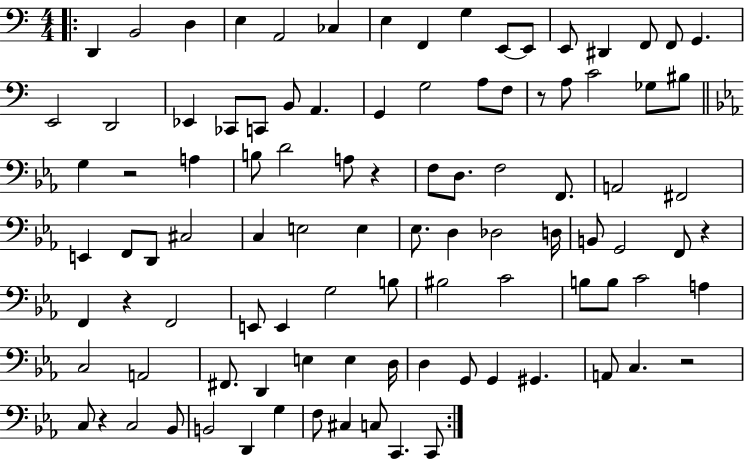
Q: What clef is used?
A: bass